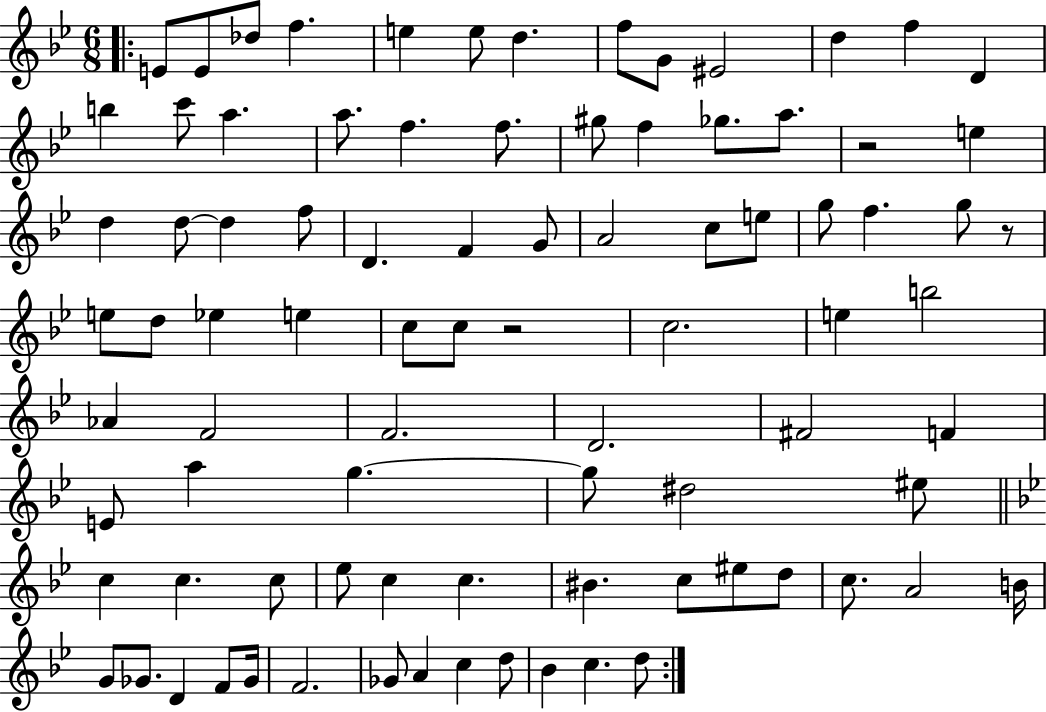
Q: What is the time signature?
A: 6/8